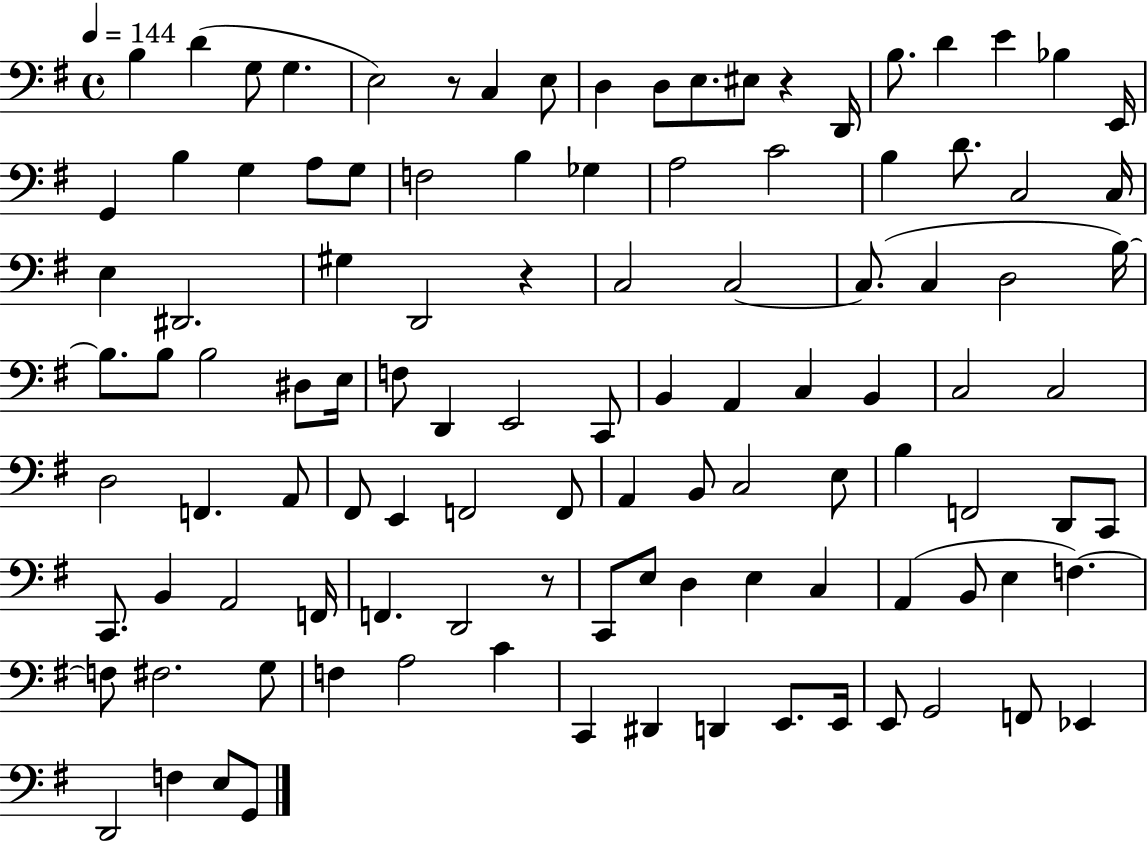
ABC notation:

X:1
T:
M:C
L:1/8
Q:1/4=144
K:G clef=bass
B,2 (D2 G, G,3 | E,4) z C,2 E, | D,2 D, E,3/2 ^E, z2 D,,/2 | B,3/2 D2 E2 _B,2 E,,/2 |
G,,2 B,2 G,2 A, G, | =F,4 B,2 _G,2 | A,4 C4 | B,2 D3/2 C,4 C,/2 |
E,2 ^D,,6 | ^G,2 D,,4 z2 | C,4 C,4- | (C,3/2 C,2 D,4 B,/2-) |
B,3/2 B, B,4 ^D, E,/2 | =F, D,,2 E,,4 C,, | B,,2 A,,2 C,2 B,,2 | C,4 C,4 |
D,4 =F,,3 A,, | F,, E,,2 =F,,4 =F,, | A,,2 B,, C,4 E, | B,2 =F,,4 D,, C,, |
C,,3/2 B,,2 A,,4 =F,,/2 | =F,,3 D,,4 z | C,, E, D,2 E,2 C,2 | (A,,2 B,, E,2 =F,3-) |
=F, ^F,6 G, | =F,2 A,4 C2 | C,,2 ^D,,2 =D,,2 E,,3/2 E,,/2 | E,, G,,4 =F,, _E,,2 |
D,,4 =F,2 E, G,, |]